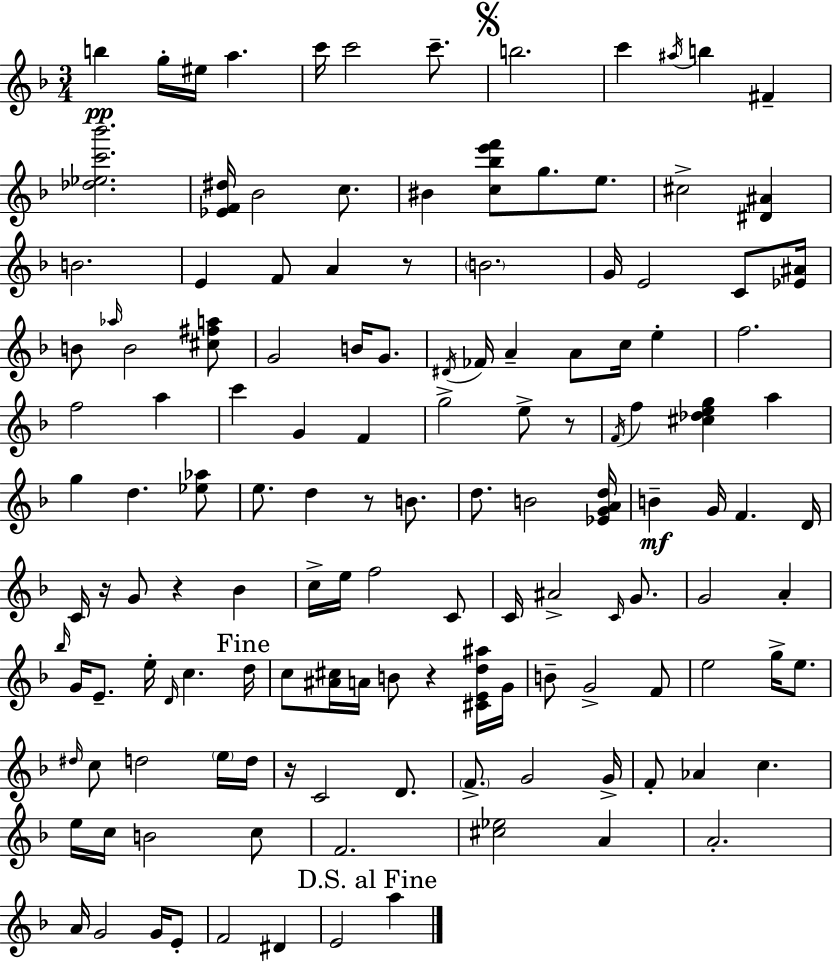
X:1
T:
M:3/4
L:1/8
K:Dm
!pp!=b2 .g/2 ^e/2 a3 | c'/2 c'4 !tenuto!c'3/2 !segno!| =b6 | c'2 {/^a/2} =b2 !tenuto!^F2 |
[_d_ec'b']6 | [_EF^d]/2 B4 c3/2 | ^B2 [c_be'f'] g3/2 e3/2 | !accent!^c4 [^D^A]2 |
=B6 | E2 F A2 z | =B6 | G/2 E4 C [_E^A]/2 |
=B {_a/2} =B4 [^c^f=a] | G4 =B/2 G3/2 | {/^D/2} _F/2 !tenuto!A2 A c/2 .e2 | f6 |
f4 a2 | c'2 G2 F2 | !accent!g4 !accent!e z | {/F/2} f2 [^c_deg]2 a2 |
g2 d3 [_e_a] | e3/2 d2 z =B3/2 | d3/2 =B4 [_EGAd]/2 | !mf!!tenuto!=B2 G/2 F3 D/2 |
C/2 z/2 G z2 B2 | !accent!c/2 e/2 f4 C | C/2 !accent!^A4 {C/2} G3/2 | G4 .A2 |
{b/2} G/2 !tenuto!E3/2 .e/2 {D/2} c3 d/2 "^Fine"| c [^A^c]/2 =A/2 =B z2 [^CEd^a]/2 G/2 | !tenuto!=B !accent!G4 F | e4 !accent!g/2 e3/2 |
{^d/2} c =d4 e/2 =d/2 | z/2 C4 D3/2 | !accent!F3/2 G4 !accent!G/2 | .F _A2 c3 |
e/2 c/2 =B4 c | F6 | [^c_e]4 A2 | .A6 |
A/2 G4 G/2 .E | F4 ^D2 | E4 a2 "^D.S. al Fine"|]